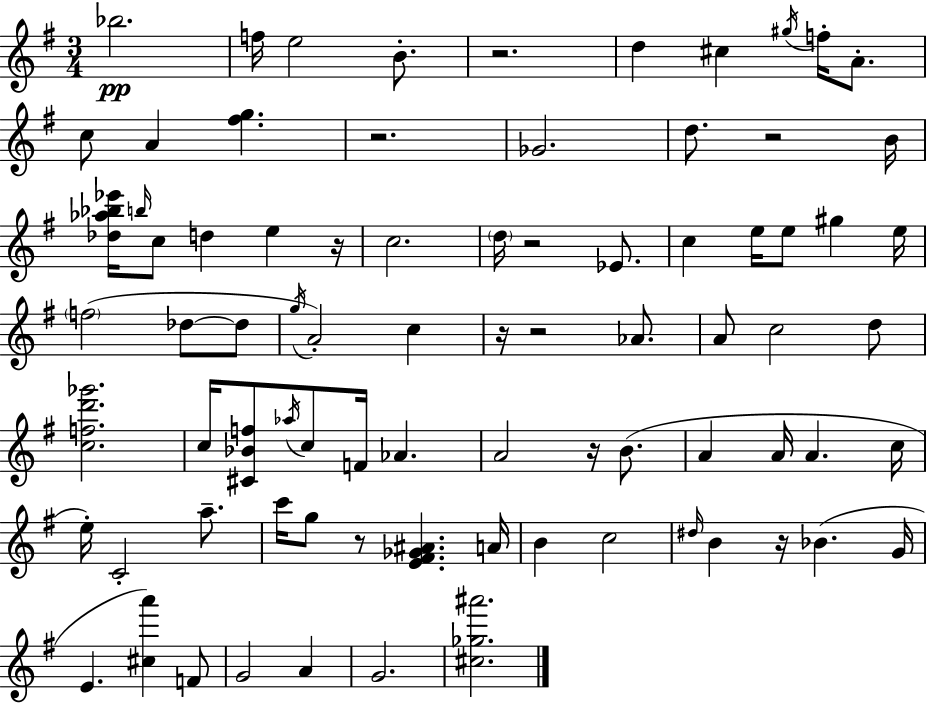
Bb5/h. F5/s E5/h B4/e. R/h. D5/q C#5/q {G#5/s} F5/s A4/e. C5/e A4/q [F#5,G5]/q. R/h. Gb4/h. D5/e. R/h B4/s [Db5,Ab5,Bb5,Eb6]/s {B5/s} C5/e D5/q E5/q R/s C5/h. D5/s R/h Eb4/e. C5/q E5/s E5/e G#5/q E5/s F5/h Db5/e Db5/e {G5/s} A4/h C5/q R/s R/h Ab4/e. A4/e C5/h D5/e [C5,F5,D6,Gb6]/h. C5/s [C#4,Bb4,F5]/e {Ab5/s} C5/e F4/s Ab4/q. A4/h R/s B4/e. A4/q A4/s A4/q. C5/s E5/s C4/h A5/e. C6/s G5/e R/e [E4,F#4,Gb4,A#4]/q. A4/s B4/q C5/h {D#5/s} B4/q R/s Bb4/q. G4/s E4/q. [C#5,A6]/q F4/e G4/h A4/q G4/h. [C#5,Gb5,A#6]/h.